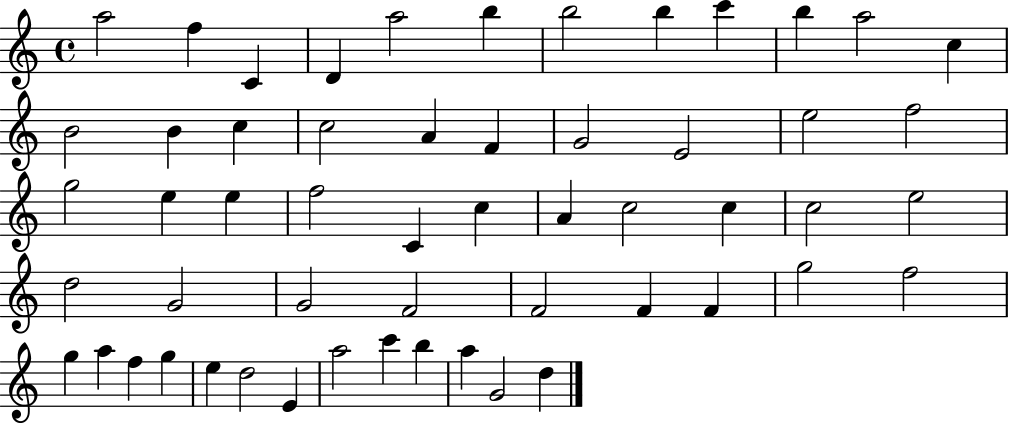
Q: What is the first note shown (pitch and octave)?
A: A5